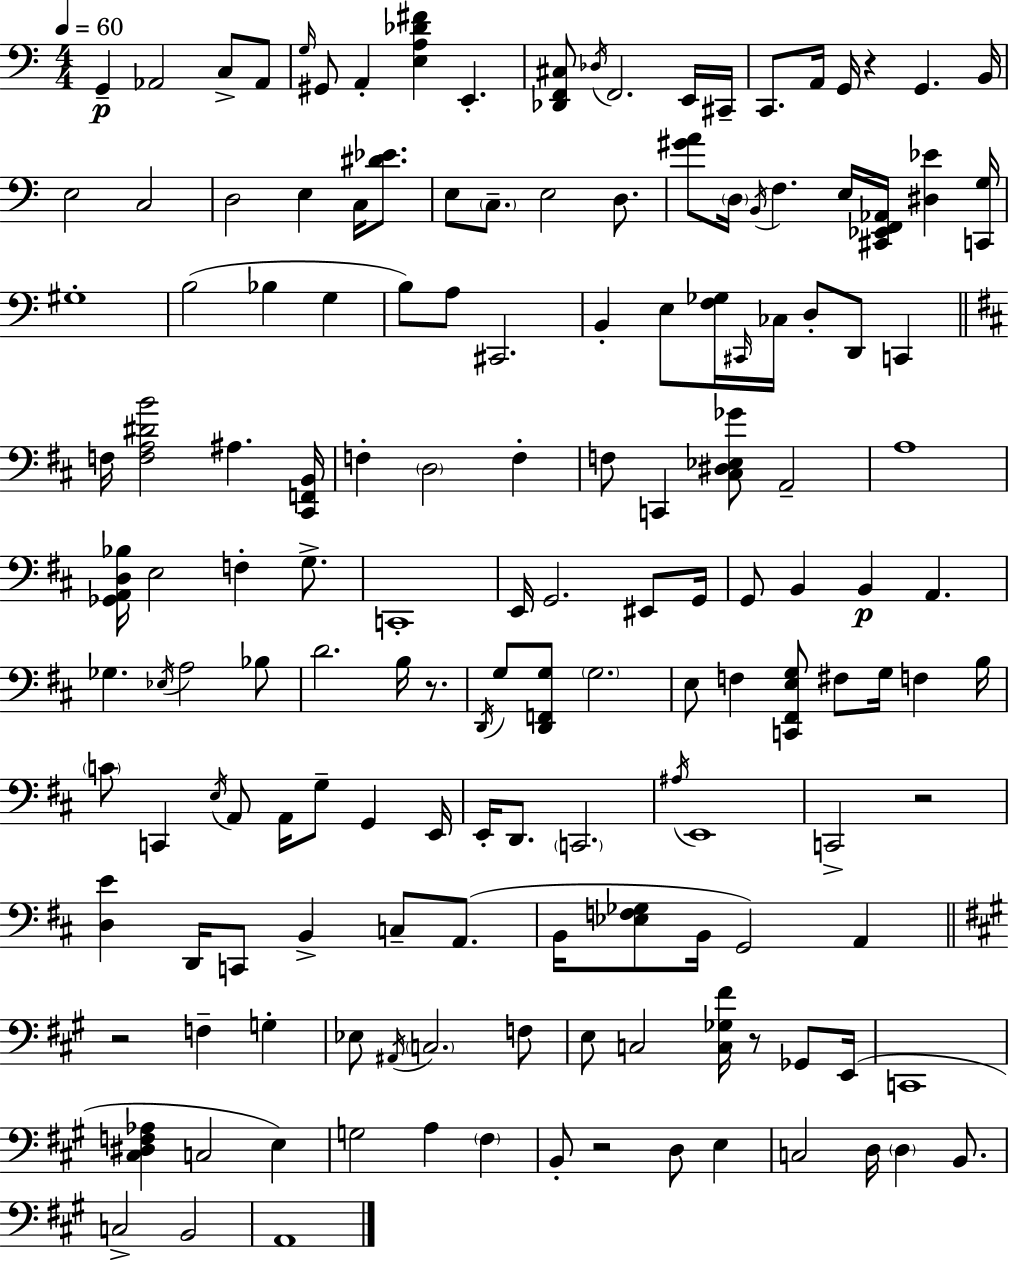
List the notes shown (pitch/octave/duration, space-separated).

G2/q Ab2/h C3/e Ab2/e {G3/s} G#2/e A2/q [E3,A3,Db4,F#4]/q E2/q. [Db2,F2,C#3]/e {Db3/s} F2/h. E2/s C#2/s C2/e. A2/s G2/s R/q G2/q. B2/s E3/h C3/h D3/h E3/q C3/s [D#4,Eb4]/e. E3/e C3/e. E3/h D3/e. [G#4,A4]/e D3/s {B2/s} F3/q. E3/s [C#2,Eb2,F2,Ab2]/s [D#3,Eb4]/q [C2,G3]/s G#3/w B3/h Bb3/q G3/q B3/e A3/e C#2/h. B2/q E3/e [F3,Gb3]/s {C#2/s} Cb3/s D3/e D2/e C2/q F3/s [F3,A3,D#4,B4]/h A#3/q. [C#2,F2,B2]/s F3/q D3/h F3/q F3/e C2/q [C#3,D#3,Eb3,Gb4]/e A2/h A3/w [Gb2,A2,D3,Bb3]/s E3/h F3/q G3/e. C2/w E2/s G2/h. E#2/e G2/s G2/e B2/q B2/q A2/q. Gb3/q. {Eb3/s} A3/h Bb3/e D4/h. B3/s R/e. {D2/s} G3/e [D2,F2,G3]/e G3/h. E3/e F3/q [C2,F#2,E3,G3]/e F#3/e G3/s F3/q B3/s C4/e C2/q {E3/s} A2/e A2/s G3/e G2/q E2/s E2/s D2/e. C2/h. {A#3/s} E2/w C2/h R/h [D3,E4]/q D2/s C2/e B2/q C3/e A2/e. B2/s [Eb3,F3,Gb3]/e B2/s G2/h A2/q R/h F3/q G3/q Eb3/e {A#2/s} C3/h. F3/e E3/e C3/h [C3,Gb3,F#4]/s R/e Gb2/e E2/s C2/w [C#3,D#3,F3,Ab3]/q C3/h E3/q G3/h A3/q F#3/q B2/e R/h D3/e E3/q C3/h D3/s D3/q B2/e. C3/h B2/h A2/w